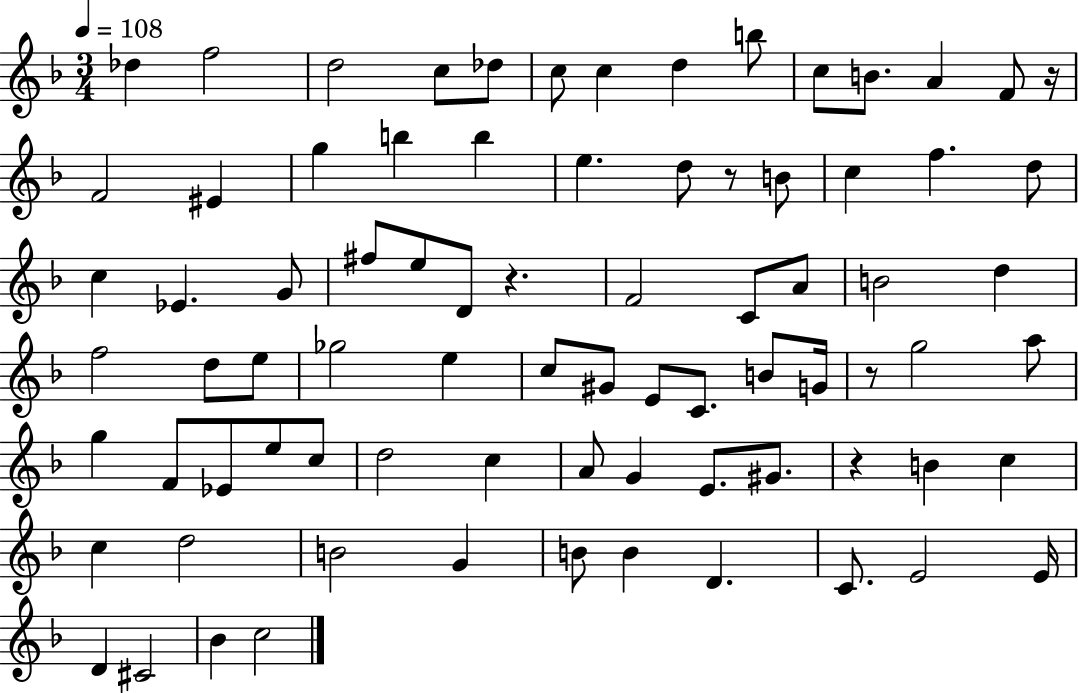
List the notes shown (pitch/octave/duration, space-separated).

Db5/q F5/h D5/h C5/e Db5/e C5/e C5/q D5/q B5/e C5/e B4/e. A4/q F4/e R/s F4/h E#4/q G5/q B5/q B5/q E5/q. D5/e R/e B4/e C5/q F5/q. D5/e C5/q Eb4/q. G4/e F#5/e E5/e D4/e R/q. F4/h C4/e A4/e B4/h D5/q F5/h D5/e E5/e Gb5/h E5/q C5/e G#4/e E4/e C4/e. B4/e G4/s R/e G5/h A5/e G5/q F4/e Eb4/e E5/e C5/e D5/h C5/q A4/e G4/q E4/e. G#4/e. R/q B4/q C5/q C5/q D5/h B4/h G4/q B4/e B4/q D4/q. C4/e. E4/h E4/s D4/q C#4/h Bb4/q C5/h